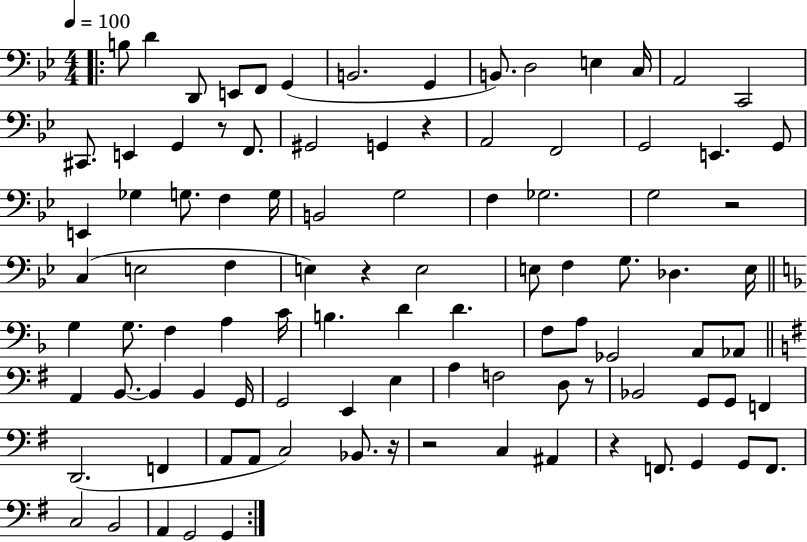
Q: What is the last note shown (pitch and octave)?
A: G2